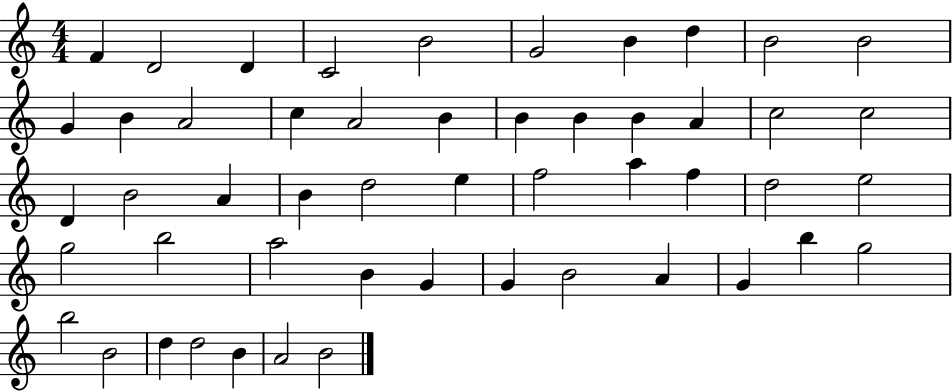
F4/q D4/h D4/q C4/h B4/h G4/h B4/q D5/q B4/h B4/h G4/q B4/q A4/h C5/q A4/h B4/q B4/q B4/q B4/q A4/q C5/h C5/h D4/q B4/h A4/q B4/q D5/h E5/q F5/h A5/q F5/q D5/h E5/h G5/h B5/h A5/h B4/q G4/q G4/q B4/h A4/q G4/q B5/q G5/h B5/h B4/h D5/q D5/h B4/q A4/h B4/h